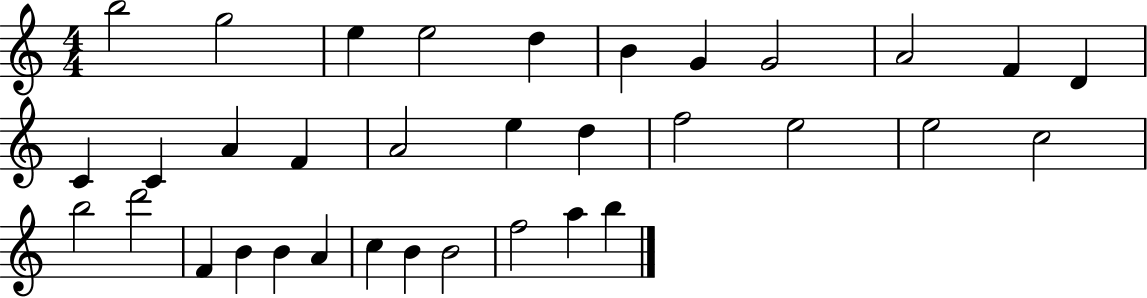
B5/h G5/h E5/q E5/h D5/q B4/q G4/q G4/h A4/h F4/q D4/q C4/q C4/q A4/q F4/q A4/h E5/q D5/q F5/h E5/h E5/h C5/h B5/h D6/h F4/q B4/q B4/q A4/q C5/q B4/q B4/h F5/h A5/q B5/q